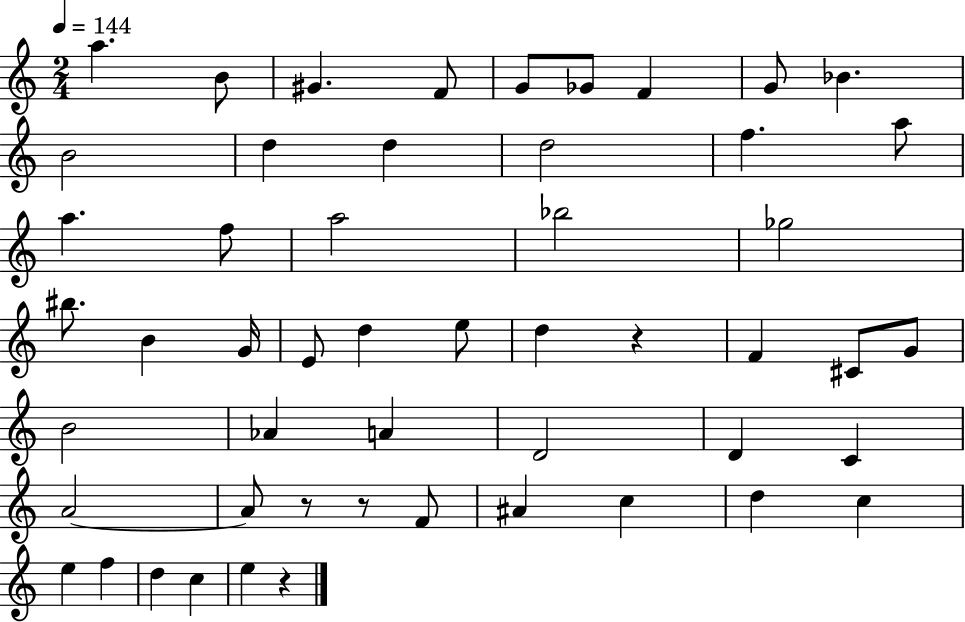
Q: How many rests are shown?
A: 4